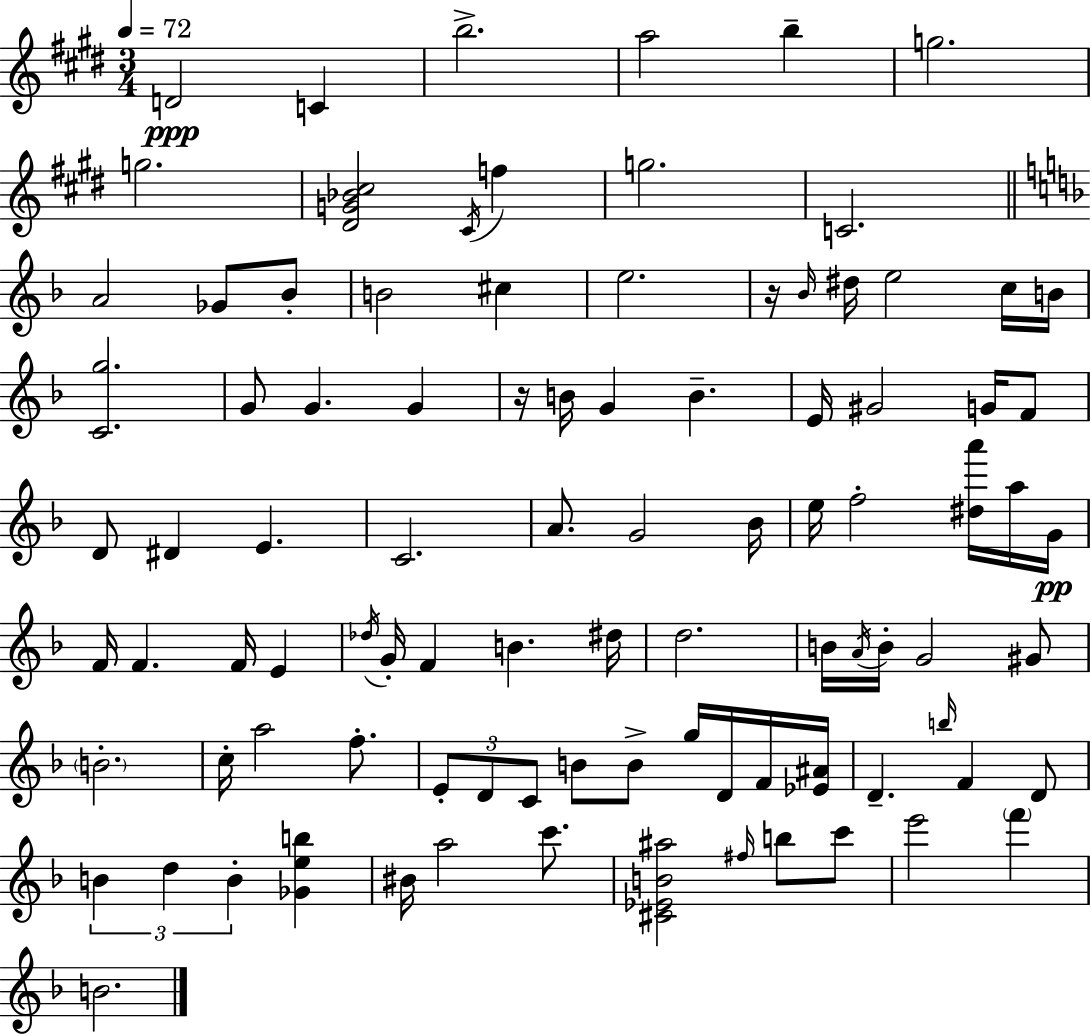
X:1
T:
M:3/4
L:1/8
Q:1/4=72
K:E
!ppp!=D4 =C2 | !accent!b6 | a4 !tenuto!b2 | =g6 |
=g6 | [D=G_Bc]4 {/C/2} =f2 | =g6 | =C6 ||
K:F
A4 _G .B | =B4 ^c2 | e6 | z/2 {B/2} ^d/2 e4 c/2 =B/2 |
[Cg]6 | G G3 G2 | z/2 =B/2 G2 !tenuto!=B3 | E/2 ^G4 =G/2 F |
D ^D2 E3 | C6 | A3/2 G4 B/2 | e/2 .f4 [^da']/2 a/2 !pp!G/2 |
F/2 F3 F/2 E2 | {/_d/2} .G/2 F2 =B3 ^d/2 | d6 | =B/2 {/A/2} .=B/2 G4 ^G |
.=B6 | .c/2 a4 .f3/2 | (3.E D C =B !accent!=B g/2 D/2 F/2 [_E^A]/2 | !tenuto!D3 {=b/2} F2 D |
(3=B2 d2 .=B2 [_Ge=b]2 | ^B/2 a4 c'3/2 | [^C_E=B^a]4 {^f/2} =b =c' | e'4 f'2 |
=B6 |]